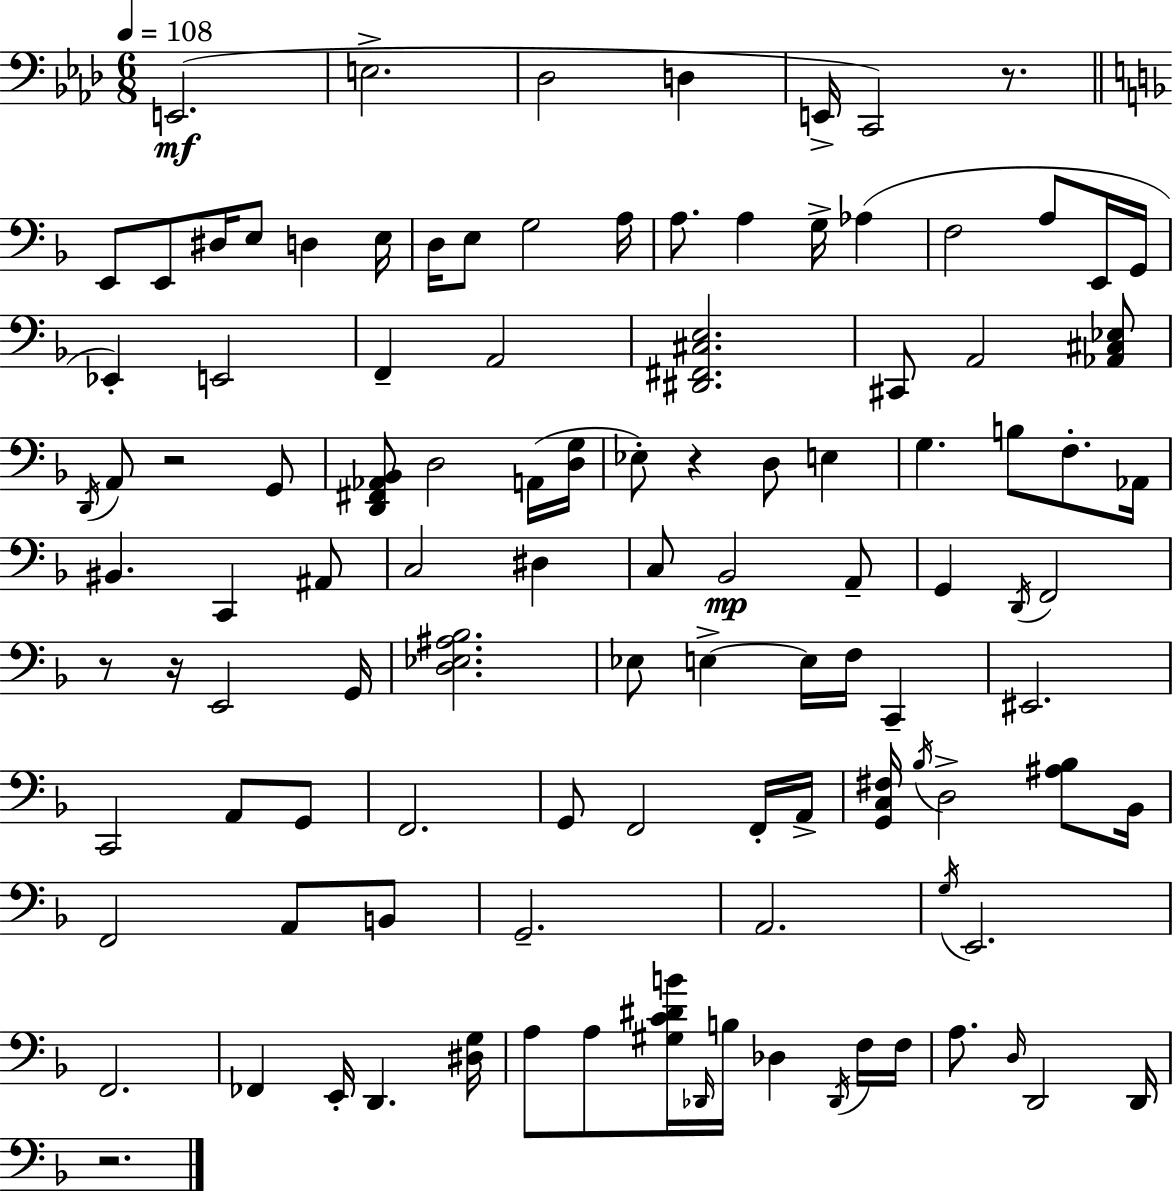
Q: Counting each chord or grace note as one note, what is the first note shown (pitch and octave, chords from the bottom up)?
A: E2